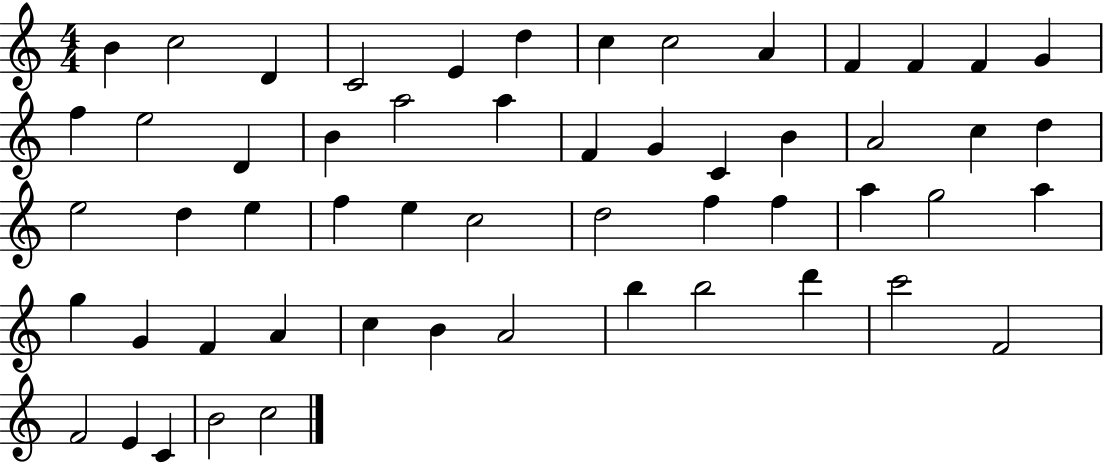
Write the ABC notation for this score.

X:1
T:
M:4/4
L:1/8
K:C
B2 c4 D2 | C4 E2 d2 | c2 c4 A2 | F2 F2 F2 G2 |
f2 e4 D2 | B2 a4 a2 | F2 G2 C2 B2 | A4 c2 d2 |
e4 d2 e2 | f2 e2 c4 | d4 f2 f2 | a2 g4 a2 |
g2 G2 F2 A2 | c2 B2 A4 | b2 b4 d'2 | c'4 F4 |
F4 E2 C2 | B4 c4 |]